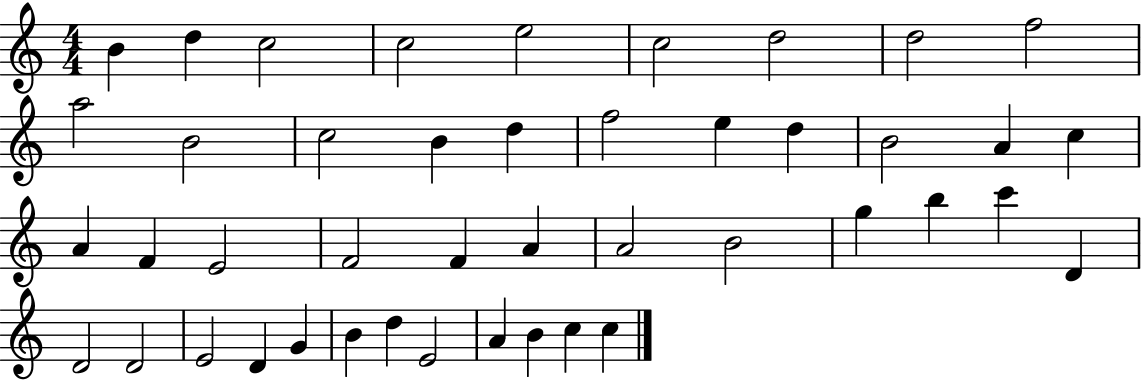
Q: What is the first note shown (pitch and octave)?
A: B4